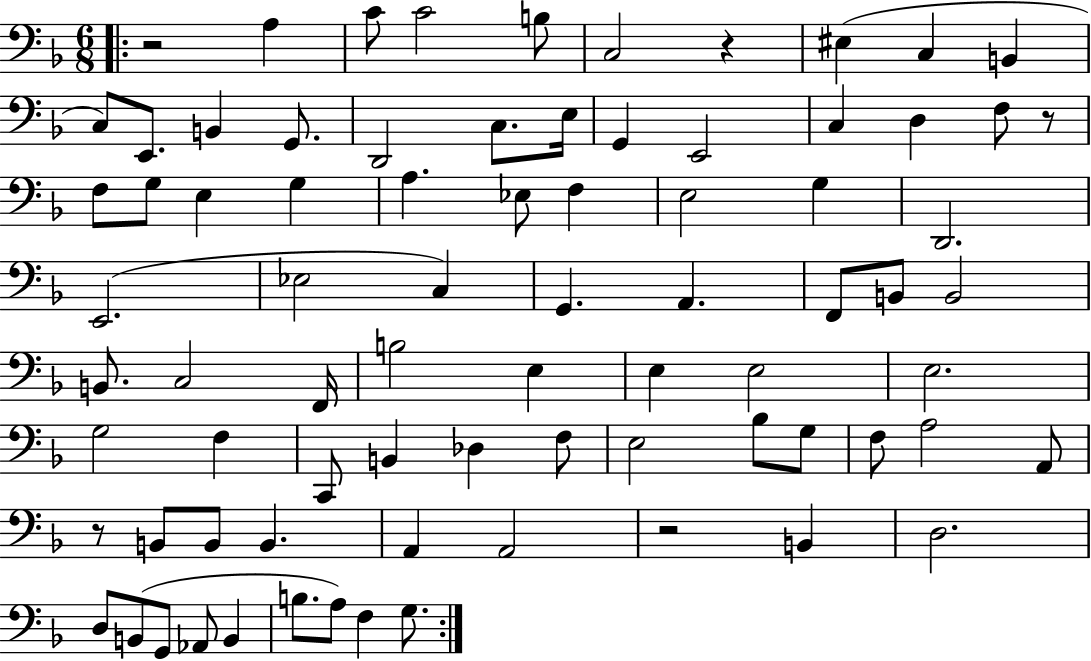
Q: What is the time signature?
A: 6/8